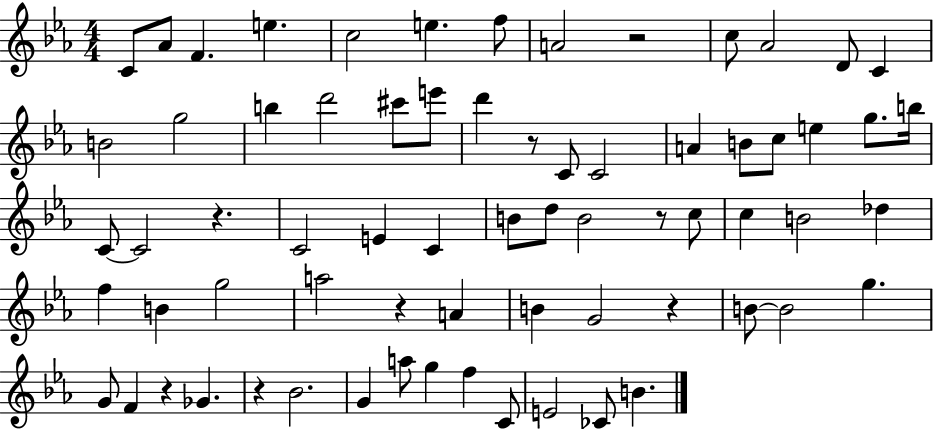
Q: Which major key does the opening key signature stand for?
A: Eb major